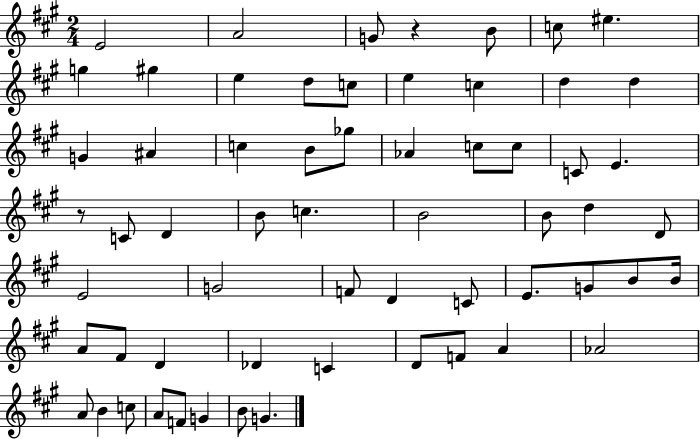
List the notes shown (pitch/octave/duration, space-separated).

E4/h A4/h G4/e R/q B4/e C5/e E#5/q. G5/q G#5/q E5/q D5/e C5/e E5/q C5/q D5/q D5/q G4/q A#4/q C5/q B4/e Gb5/e Ab4/q C5/e C5/e C4/e E4/q. R/e C4/e D4/q B4/e C5/q. B4/h B4/e D5/q D4/e E4/h G4/h F4/e D4/q C4/e E4/e. G4/e B4/e B4/s A4/e F#4/e D4/q Db4/q C4/q D4/e F4/e A4/q Ab4/h A4/e B4/q C5/e A4/e F4/e G4/q B4/e G4/q.